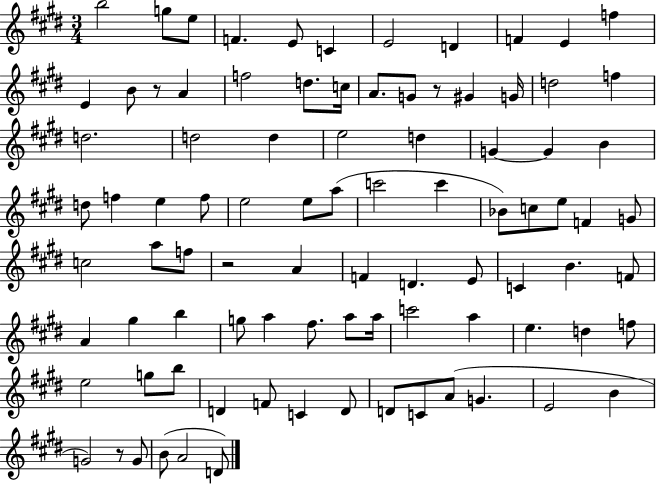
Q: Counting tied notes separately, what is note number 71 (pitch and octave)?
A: B5